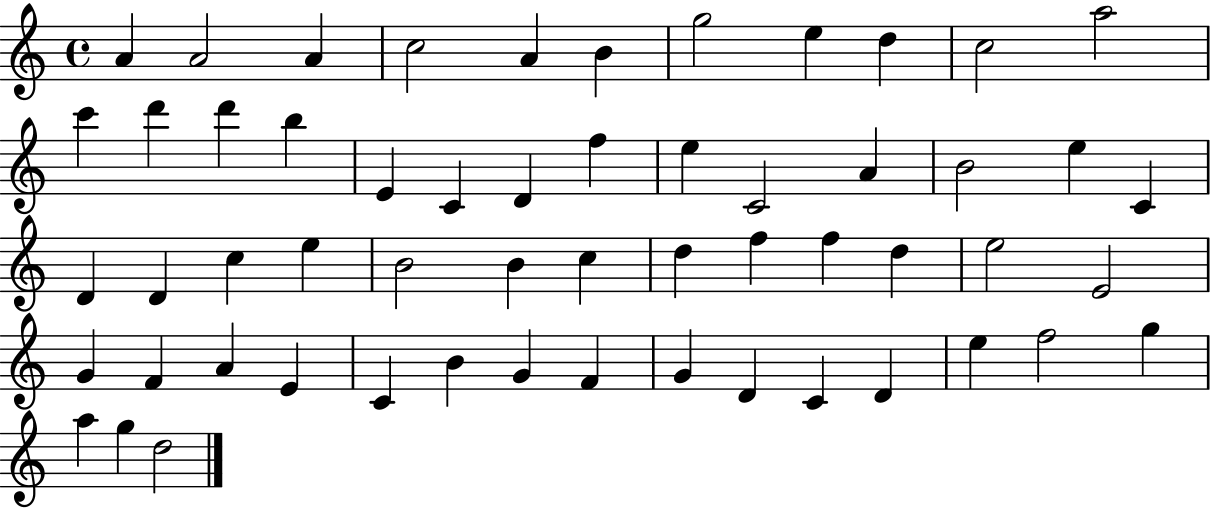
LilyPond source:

{
  \clef treble
  \time 4/4
  \defaultTimeSignature
  \key c \major
  a'4 a'2 a'4 | c''2 a'4 b'4 | g''2 e''4 d''4 | c''2 a''2 | \break c'''4 d'''4 d'''4 b''4 | e'4 c'4 d'4 f''4 | e''4 c'2 a'4 | b'2 e''4 c'4 | \break d'4 d'4 c''4 e''4 | b'2 b'4 c''4 | d''4 f''4 f''4 d''4 | e''2 e'2 | \break g'4 f'4 a'4 e'4 | c'4 b'4 g'4 f'4 | g'4 d'4 c'4 d'4 | e''4 f''2 g''4 | \break a''4 g''4 d''2 | \bar "|."
}